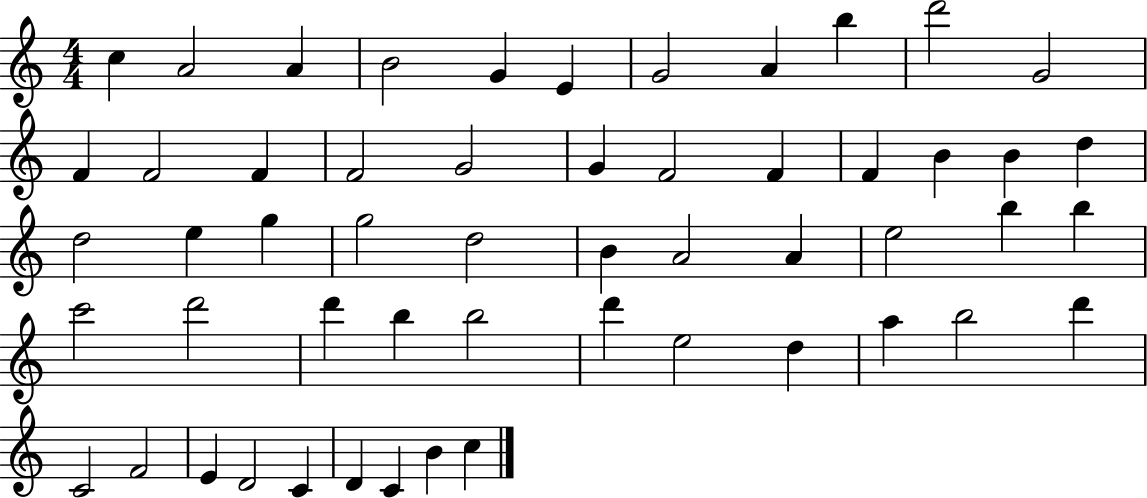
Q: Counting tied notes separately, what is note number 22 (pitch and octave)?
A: B4